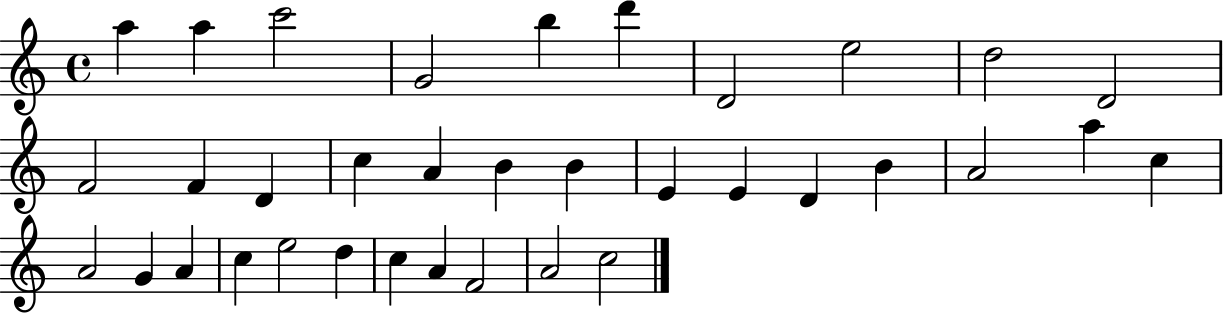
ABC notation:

X:1
T:
M:C
L:1/8
K:C
a2 a2 c'4 | G4 b2 d'2 | D4 e4 | d4 D4 |
F4 F2 D2 | c2 A2 B2 B2 | E2 E2 D2 B2 | A4 a2 c2 |
A4 G2 A2 | c2 e4 d2 | c2 A2 F4 | A4 c4 |]